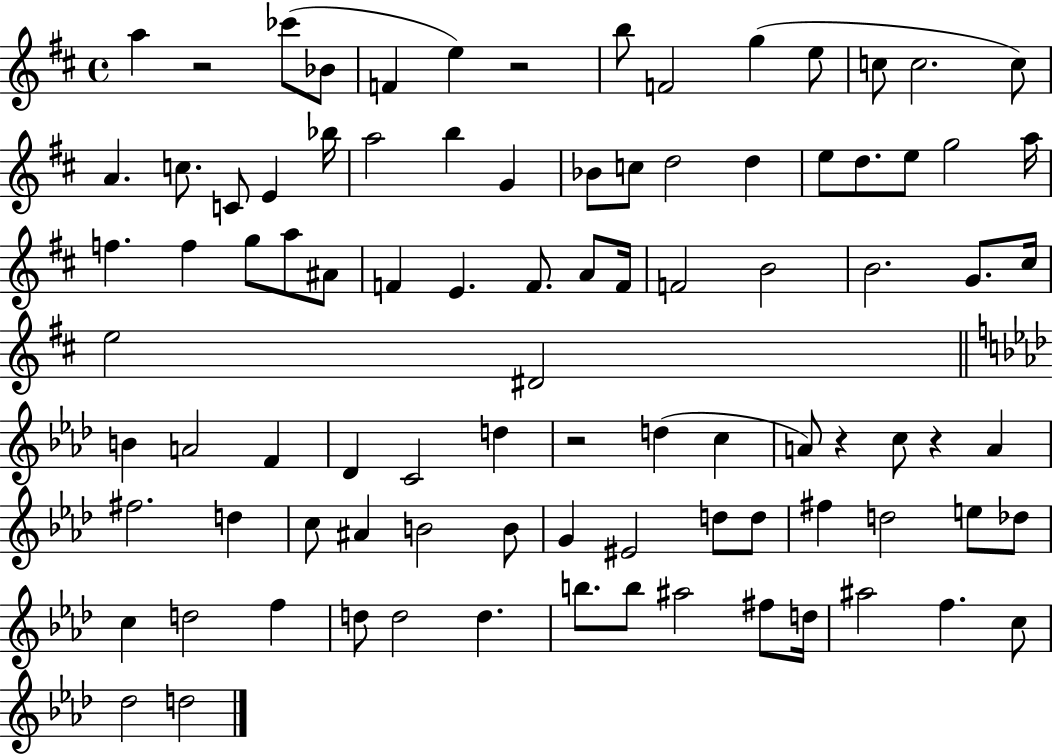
X:1
T:
M:C
L:1/8
K:D
a2 z4 (_c' _B | =F2 e2) z4 | b =F4 (g2 e | =c =c6 =c) |
A3 =c3/2 =C E2 _b/2 | a4 b2 G2 | _B =c d4 d2 | e d3/2 e g4 a/2 |
=f3 =f2 g a ^A | =F2 E3 =F3/2 A =F/2 | =F4 B4 | B6 G3/2 c/2 |
e4 ^D4 ||
K:Ab
=B2 =A4 F2 | D2 C4 =d2 | z4 (=d2 c2 | =A) z2 c z2 =A2 |
^f6 =d2 | c ^A2 =B4 =B | G2 ^E4 =d =d | ^f2 =d4 =e _d |
c2 =d4 f2 | =d =d4 =d3 | =b3/2 =b ^a4 ^f =d/2 | ^a4 f3 c |
d4 =d4 |]